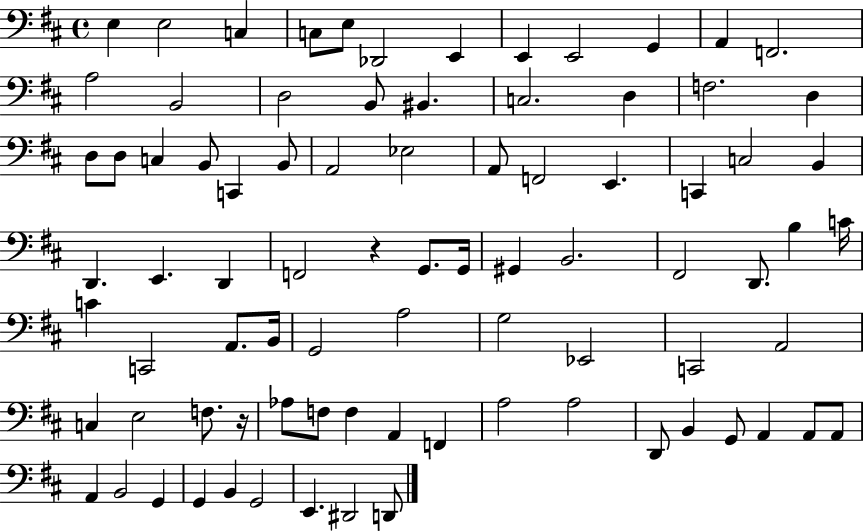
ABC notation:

X:1
T:
M:C
L:1/8
K:D clef=bass
E,2 E,4 =C,2 | =C, E, _D,,4 E,,2 | E,,2 E,,4 G,,2 | A,,2 =F,,6 |
A,4 B,,4 | D,4 B,, ^B,,3 | =C,6 D,2 | =F,6 D,2 |
D, D, =C,2 B,, =C,,2 B,, | A,,4 _E,4 | A,, =F,,4 E,,3 | =C,,2 =C,4 B,,2 |
D,,3 E,,3 D,,2 | =F,,4 z2 G,,3/2 G,,/2 | ^G,,2 B,,6 | F,,4 D,,3/2 B,2 =C/2 |
=C2 =C,,4 A,,3/2 B,,/2 | G,,4 A,4 | G,4 _E,,4 | =C,,4 A,,4 |
=C,2 E,4 =F,3/2 z/2 | _A, =F, =F,2 =A,,2 =F,,2 | A,4 A,4 | D,, B,,2 G,, A,,2 A,, A,, |
A,,2 B,,4 G,,2 | G,,2 B,,2 G,,4 | E,,3 ^D,,4 =D,, |]